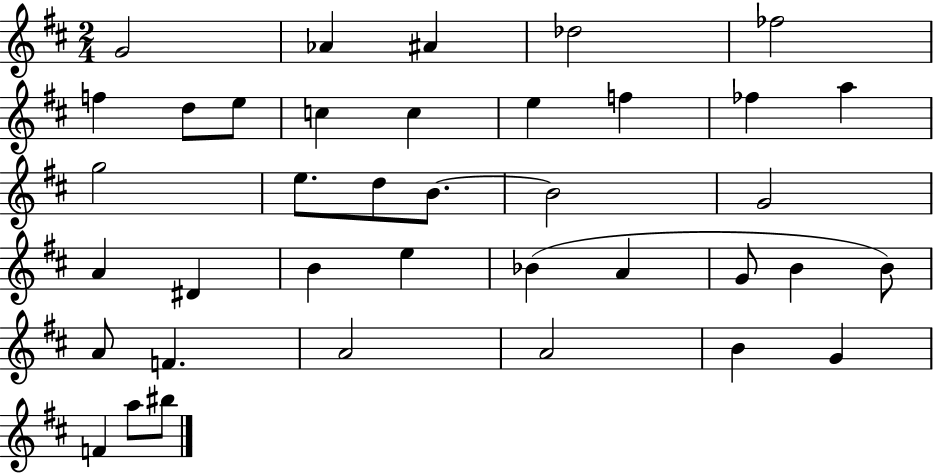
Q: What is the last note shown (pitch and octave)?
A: B#5